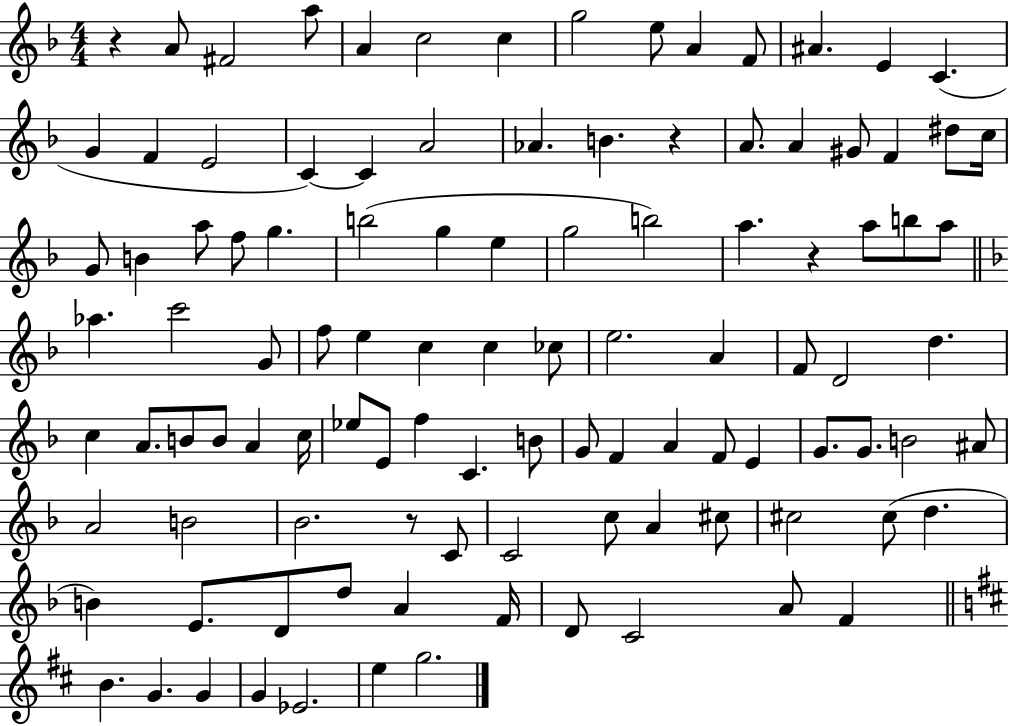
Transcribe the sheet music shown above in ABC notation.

X:1
T:
M:4/4
L:1/8
K:F
z2 A ^F4 a | A2 c4 c2 | g4 e A2 F | ^A3 E2 (C3 |
G2 F2 E4 | C2-) C2 A4 | _A3 =B3 z2 | A3/2 A2 ^G F2 ^d c/2 |
G =B2 a f g3 | (=b4 g2 e2 | g4 =b4) | a3 z2 a =b a ||
K:F
_a3 c'4 G | f e2 c2 c2 _c | e6 A2 | F D4 d3 |
c2 A3/2 =B =B A2 c/2 | _e =E f2 C3 =B | G F2 A2 F E2 | G3/2 G3/2 =B4 ^A |
A4 =B4 | B6 z C | C4 c A2 ^c | ^c4 (^c d3 |
=B2) E3/2 D d A2 F/2 | D C4 A F2 ||
K:D
B3 G3 G2 | G2 _E6 | e2 g6 |]